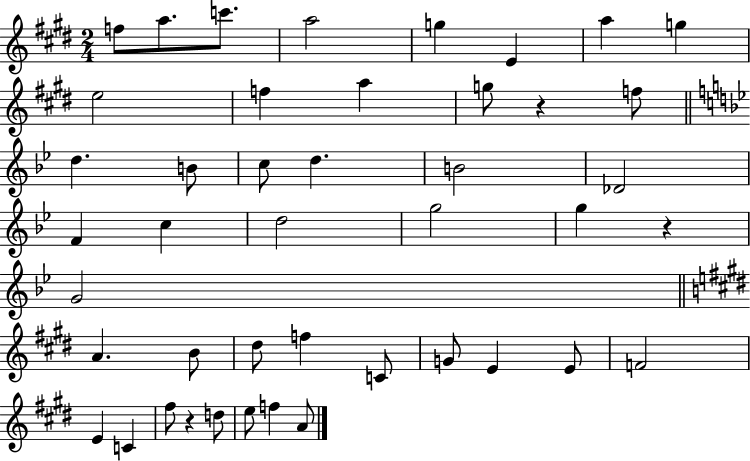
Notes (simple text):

F5/e A5/e. C6/e. A5/h G5/q E4/q A5/q G5/q E5/h F5/q A5/q G5/e R/q F5/e D5/q. B4/e C5/e D5/q. B4/h Db4/h F4/q C5/q D5/h G5/h G5/q R/q G4/h A4/q. B4/e D#5/e F5/q C4/e G4/e E4/q E4/e F4/h E4/q C4/q F#5/e R/q D5/e E5/e F5/q A4/e